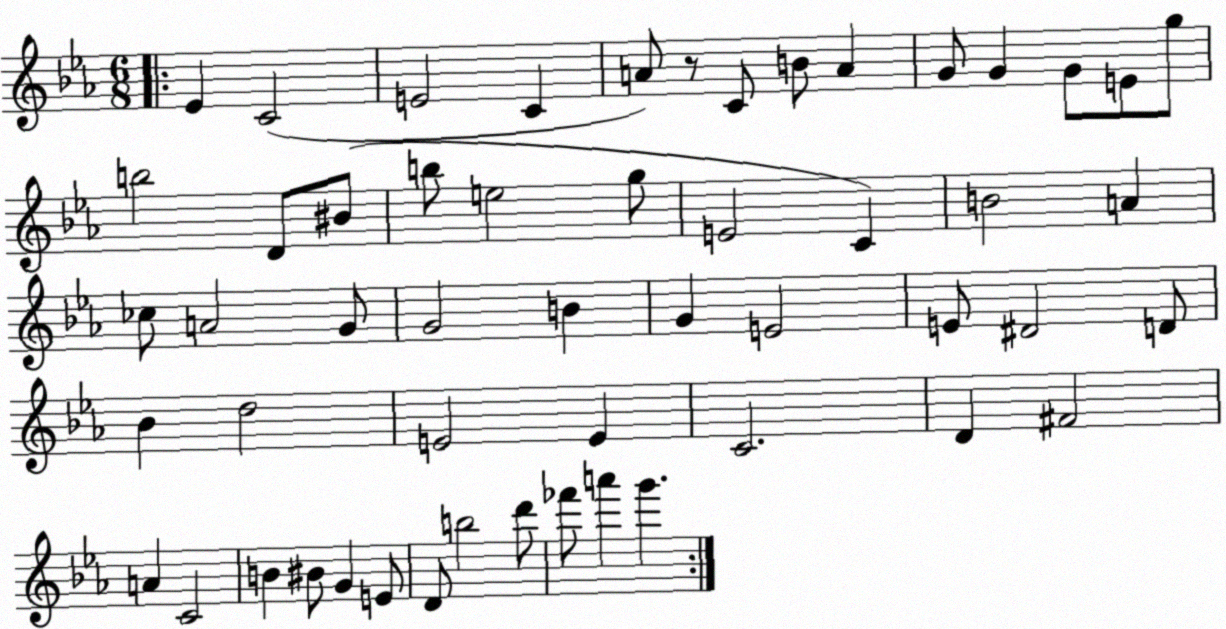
X:1
T:
M:6/8
L:1/8
K:Eb
|: E2 (C4 | =E4 C2 | =A) z C =B =A2 | G G2 G =E g |
=b4 D (^B | =b =e4 g | =E4 C2) | =B4 =A2 |
_c =A4 G | G4 =B2 | G2 =E4 | =E ^D4 =D |
B2 d4 | =E4 =E2 | C6 | D2 ^F4 |
=A2 C4 | =B2 ^B G2 =E | D =b4 d' | _f' =a'2 g'3 :|